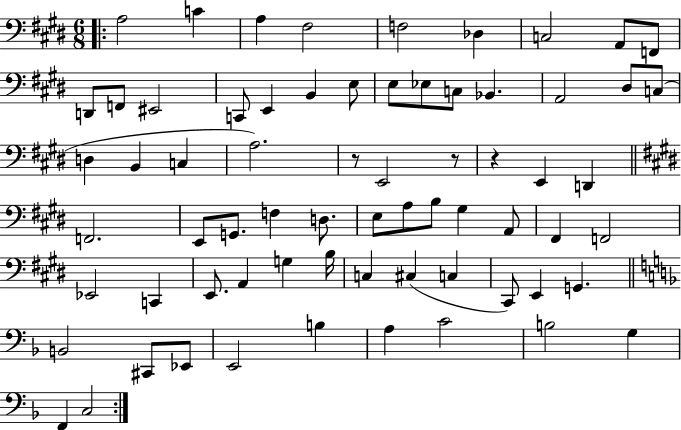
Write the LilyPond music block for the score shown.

{
  \clef bass
  \numericTimeSignature
  \time 6/8
  \key e \major
  \repeat volta 2 { \bar ".|:" a2 c'4 | a4 fis2 | f2 des4 | c2 a,8 f,8 | \break d,8 f,8 eis,2 | c,8 e,4 b,4 e8 | e8 ees8 c8 bes,4. | a,2 dis8 c8( | \break d4 b,4 c4 | a2.) | r8 e,2 r8 | r4 e,4 d,4 | \break \bar "||" \break \key e \major f,2. | e,8 g,8. f4 d8. | e8 a8 b8 gis4 a,8 | fis,4 f,2 | \break ees,2 c,4 | e,8. a,4 g4 b16 | c4 cis4( c4 | cis,8) e,4 g,4. | \break \bar "||" \break \key f \major b,2 cis,8 ees,8 | e,2 b4 | a4 c'2 | b2 g4 | \break f,4 c2 | }
}